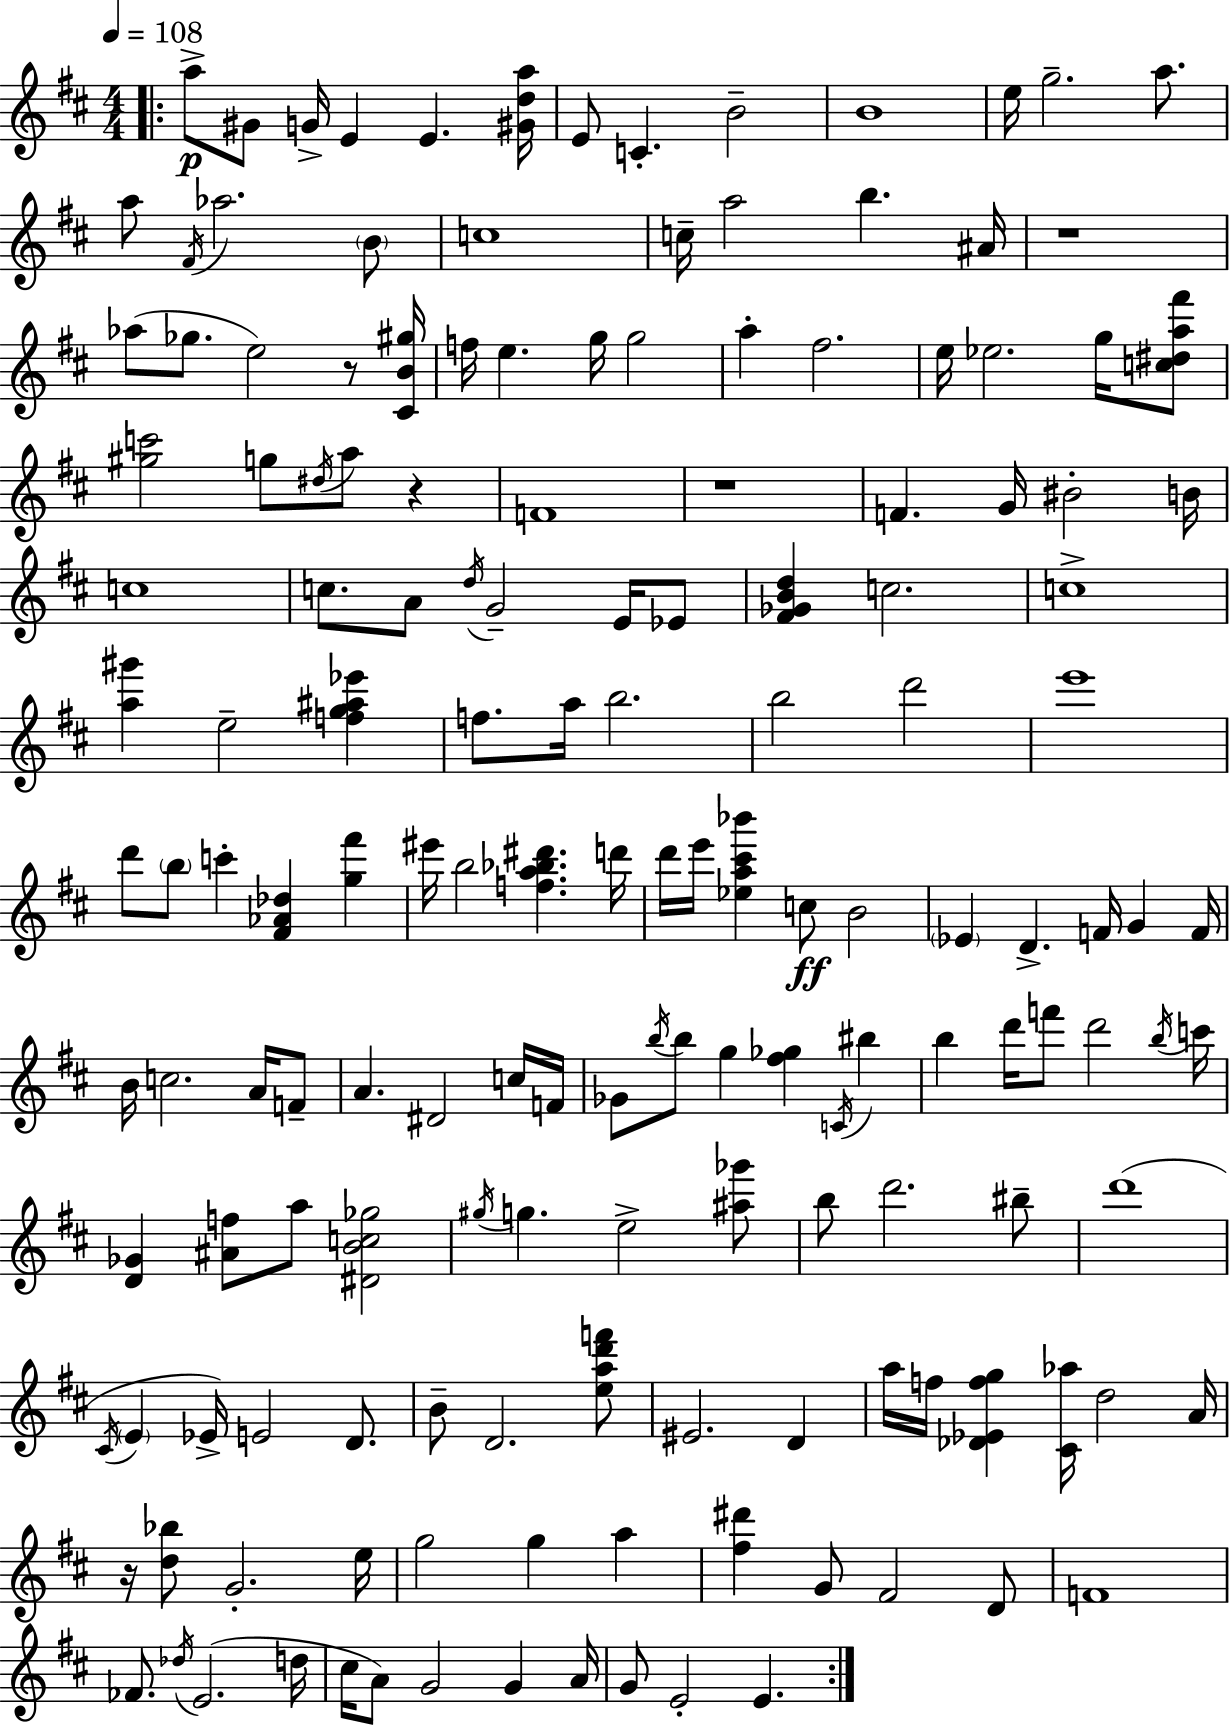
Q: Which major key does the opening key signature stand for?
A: D major